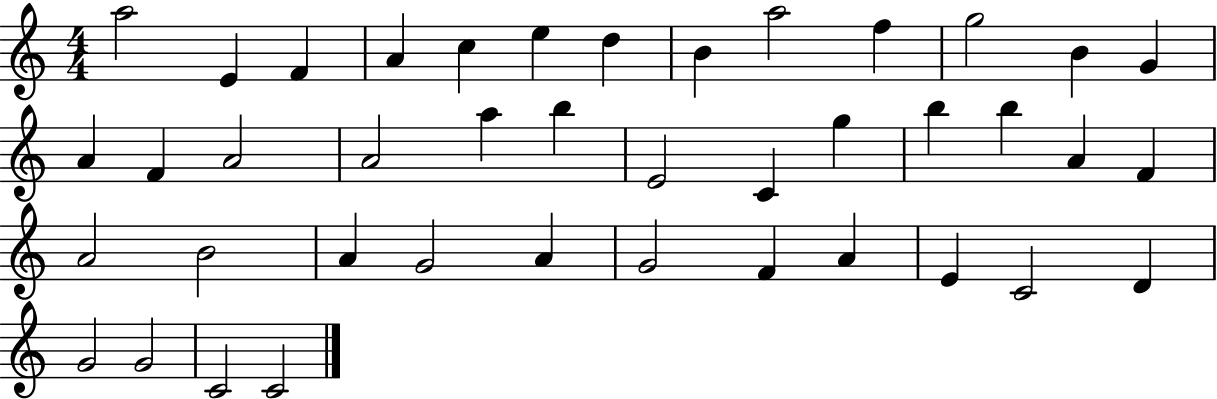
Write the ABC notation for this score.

X:1
T:
M:4/4
L:1/8
K:C
a4 E2 F2 | A2 c2 e2 d2 | B2 a4 f2 | g4 B2 G2 |
A2 F2 A4 | A4 a2 b2 | E4 C2 g2 | b2 b2 A2 F2 |
A4 B4 | A2 G4 A2 | G4 F2 A2 | E2 C4 D2 |
G4 G4 | C4 C4 |]